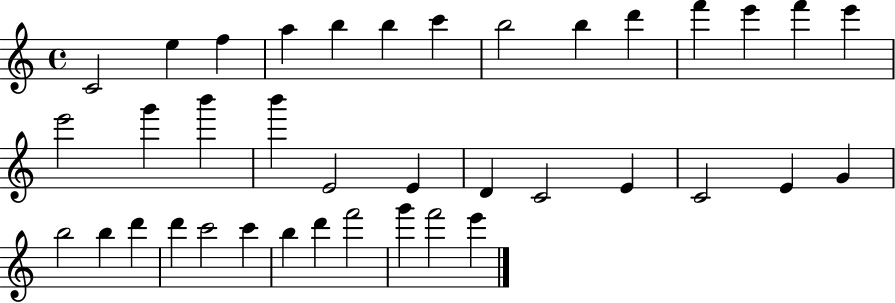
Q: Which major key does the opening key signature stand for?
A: C major